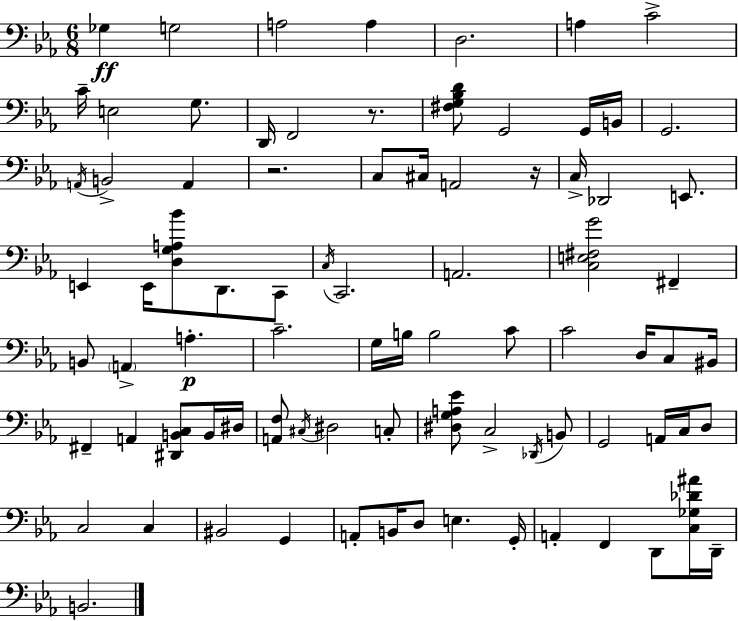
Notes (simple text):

Gb3/q G3/h A3/h A3/q D3/h. A3/q C4/h C4/s E3/h G3/e. D2/s F2/h R/e. [F#3,G3,Bb3,D4]/e G2/h G2/s B2/s G2/h. {A2/s} B2/h A2/q R/h. C3/e C#3/s A2/h R/s C3/s Db2/h E2/e. E2/q E2/s [D3,G3,A3,Bb4]/e D2/e. C2/e {C3/s} C2/h. A2/h. [C3,E3,F#3,G4]/h F#2/q B2/e A2/q A3/q. C4/h. G3/s B3/s B3/h C4/e C4/h D3/s C3/e B#2/s F#2/q A2/q [D#2,B2,C3]/e B2/s D#3/s [A2,F3]/e {C#3/s} D#3/h C3/e [D#3,G3,A3,Eb4]/e C3/h {Db2/s} B2/e G2/h A2/s C3/s D3/e C3/h C3/q B#2/h G2/q A2/e B2/s D3/e E3/q. G2/s A2/q F2/q D2/e [C3,Gb3,Db4,A#4]/s D2/s B2/h.